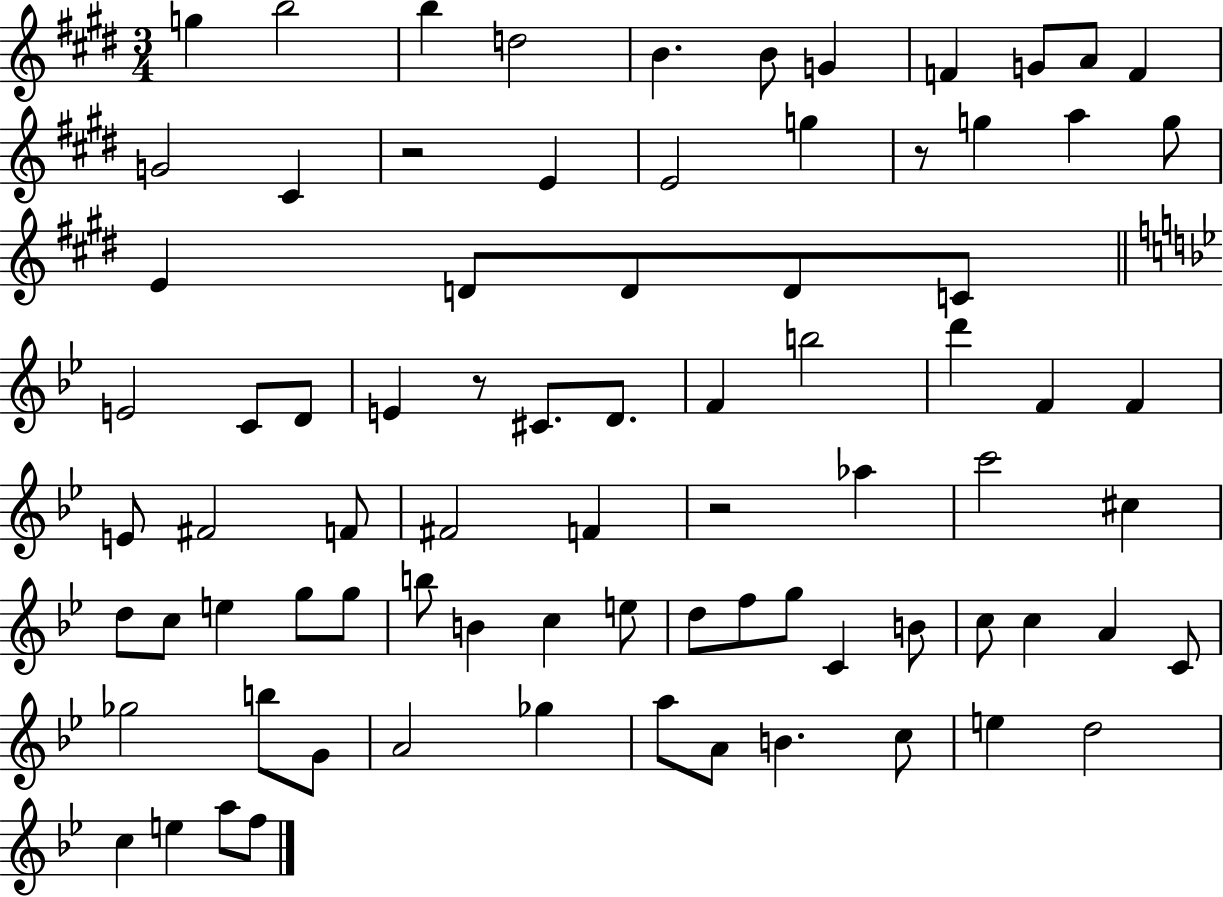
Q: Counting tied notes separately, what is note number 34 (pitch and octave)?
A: F4